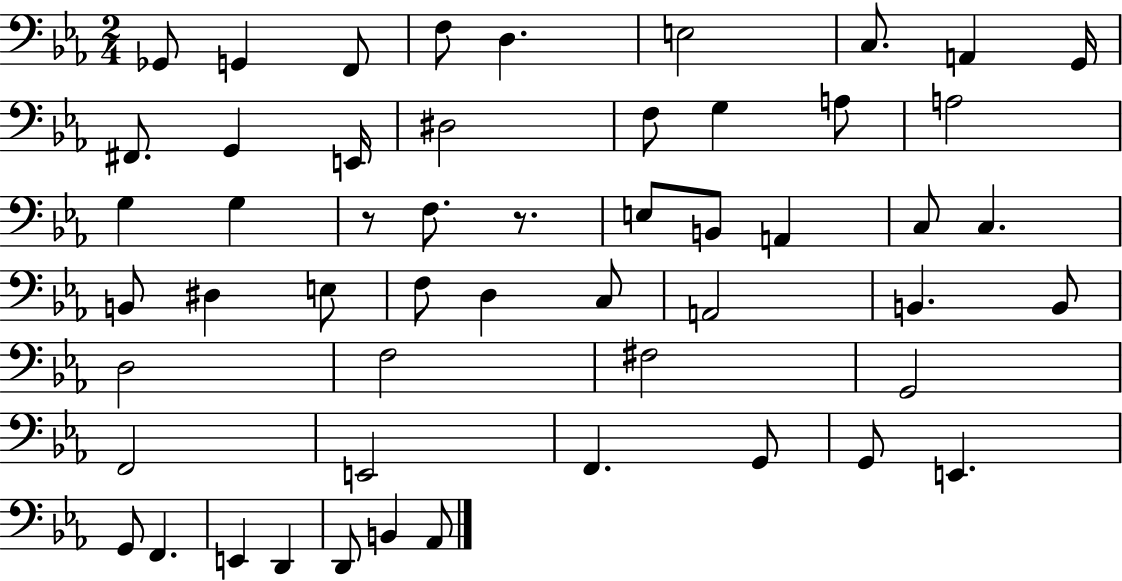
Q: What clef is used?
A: bass